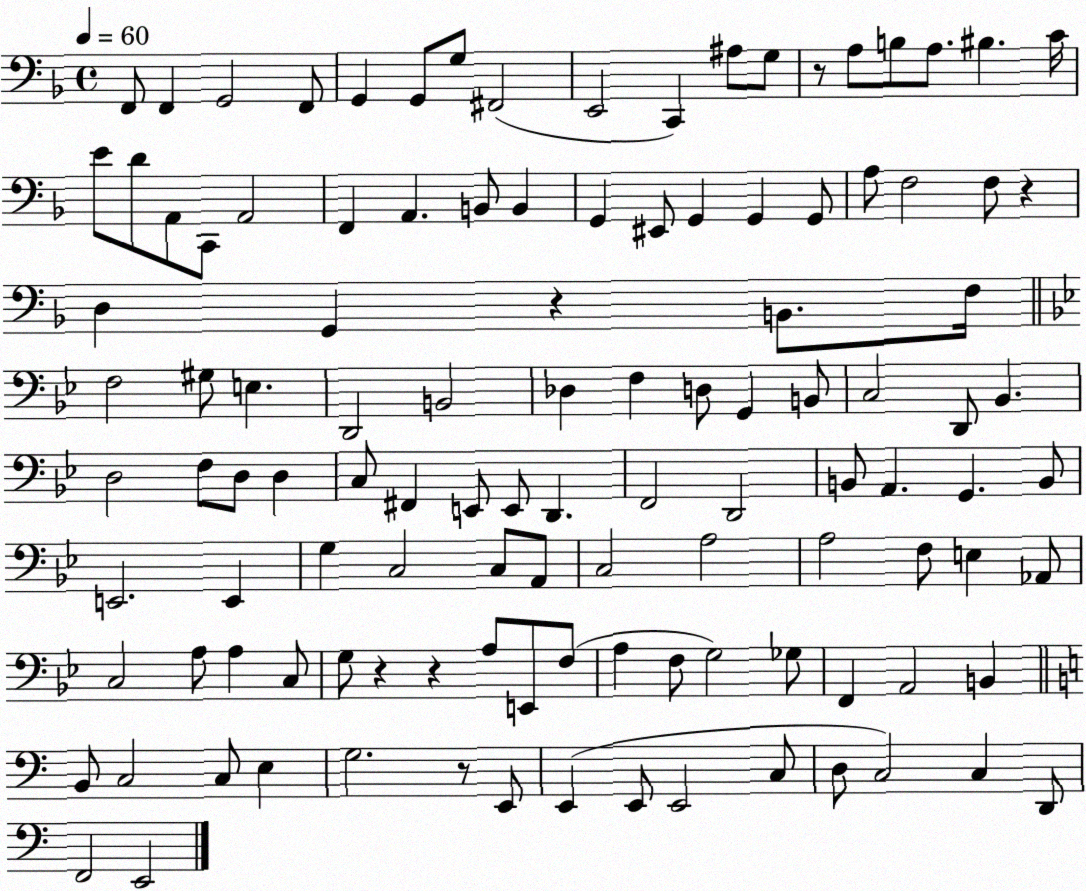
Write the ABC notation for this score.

X:1
T:
M:C
L:1/8
Q:1/4=60
K:F clef=bass
F,, F,,2 G,,4 F,, | G,,2 G,, G, (^F,,4 | E,,4 C,,2) ^A, G, | z A, =B, A,3/2 ^B,3 C/2 |
E D A,, C,, A,,4 | F,,2 A,,3 =B,, =B,,2 | G,,2 ^E,, G,,2 G,,2 G,, | A, F,4 F, z2 |
D,2 G,,2 z2 =B,,3/2 F,/2 ||
K:Bb clef=bass
F,4 ^G, =E,3 | D,,4 =B,,4 | _D,2 F,2 =D, G,,2 =B,, | C,4 D,, B,,3 |
D,4 F, D, D,2 | C, ^F,,2 =E,, =E,, D,,3 | F,,4 D,,4 | =B,, A,,3 G,,3 =B,, |
=E,,6 =E,,2 | G,2 C,4 C, A,, | C,4 A,4 | A,4 F, =E,2 _A,, |
C,4 A, A,2 C, | G, z2 z2 A, =E,, (F, | A,2 F, G,4) _G, | F,,2 A,,4 =B,,2 ||
K:C clef=bass
B,, C,4 C, E,2 | G,6 z E,, | (E,,2 E,, E,,4 C, | D, C,4) C,2 D,, |
F,,4 E,,4 |]